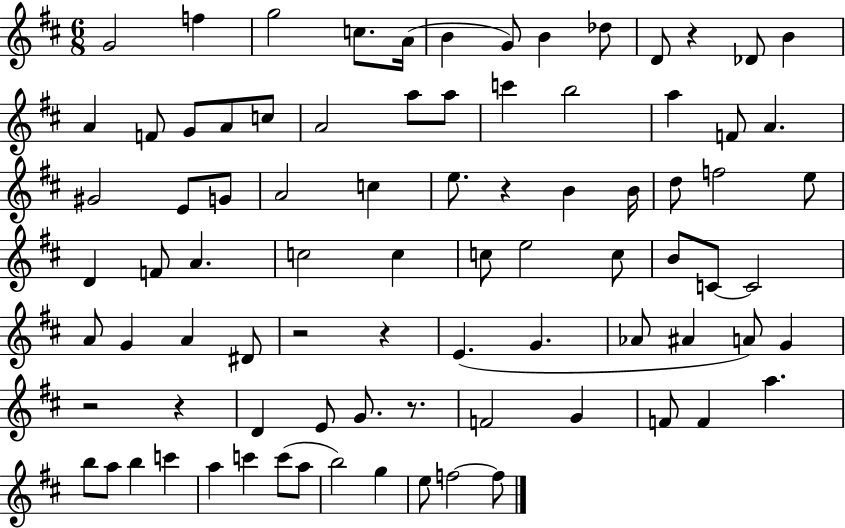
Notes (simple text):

G4/h F5/q G5/h C5/e. A4/s B4/q G4/e B4/q Db5/e D4/e R/q Db4/e B4/q A4/q F4/e G4/e A4/e C5/e A4/h A5/e A5/e C6/q B5/h A5/q F4/e A4/q. G#4/h E4/e G4/e A4/h C5/q E5/e. R/q B4/q B4/s D5/e F5/h E5/e D4/q F4/e A4/q. C5/h C5/q C5/e E5/h C5/e B4/e C4/e C4/h A4/e G4/q A4/q D#4/e R/h R/q E4/q. G4/q. Ab4/e A#4/q A4/e G4/q R/h R/q D4/q E4/e G4/e. R/e. F4/h G4/q F4/e F4/q A5/q. B5/e A5/e B5/q C6/q A5/q C6/q C6/e A5/e B5/h G5/q E5/e F5/h F5/e